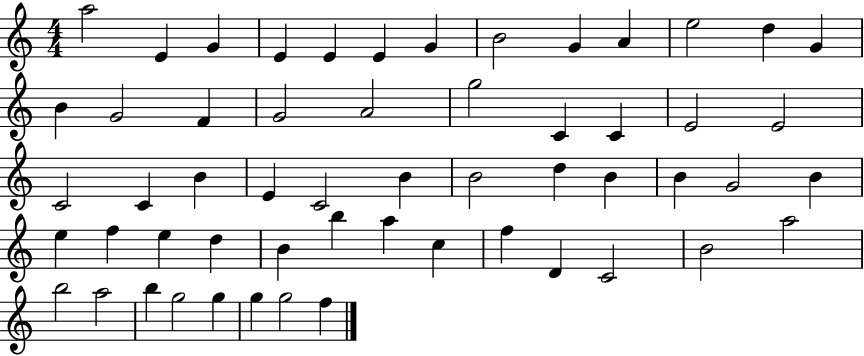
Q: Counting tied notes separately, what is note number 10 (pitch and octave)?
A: A4